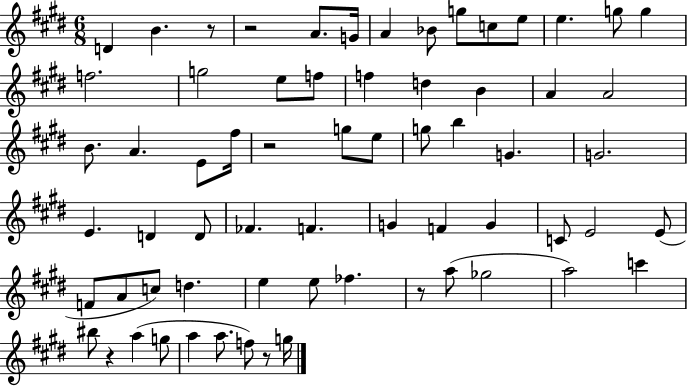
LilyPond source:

{
  \clef treble
  \numericTimeSignature
  \time 6/8
  \key e \major
  d'4 b'4. r8 | r2 a'8. g'16 | a'4 bes'8 g''8 c''8 e''8 | e''4. g''8 g''4 | \break f''2. | g''2 e''8 f''8 | f''4 d''4 b'4 | a'4 a'2 | \break b'8. a'4. e'8 fis''16 | r2 g''8 e''8 | g''8 b''4 g'4. | g'2. | \break e'4. d'4 d'8 | fes'4. f'4. | g'4 f'4 g'4 | c'8 e'2 e'8( | \break f'8 a'8 c''8) d''4. | e''4 e''8 fes''4. | r8 a''8( ges''2 | a''2) c'''4 | \break bis''8 r4 a''4( g''8 | a''4 a''8. f''8) r8 g''16 | \bar "|."
}